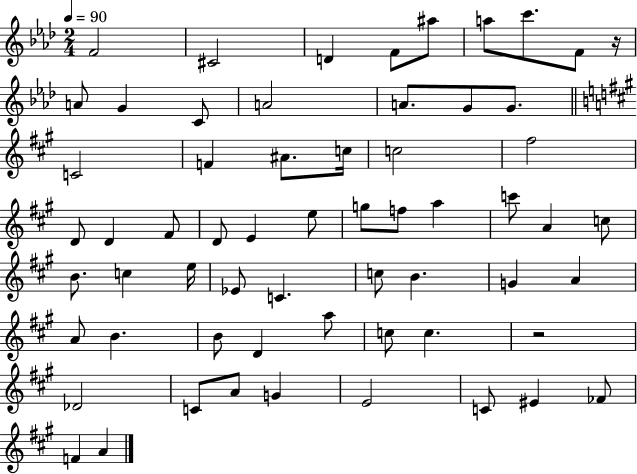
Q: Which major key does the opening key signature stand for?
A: Ab major